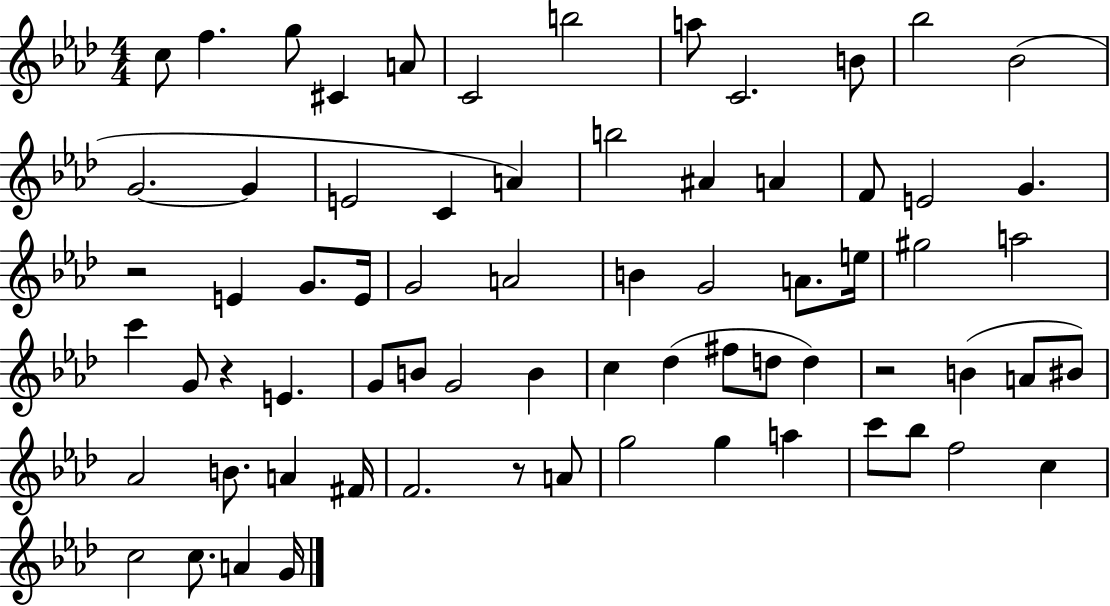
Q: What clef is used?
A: treble